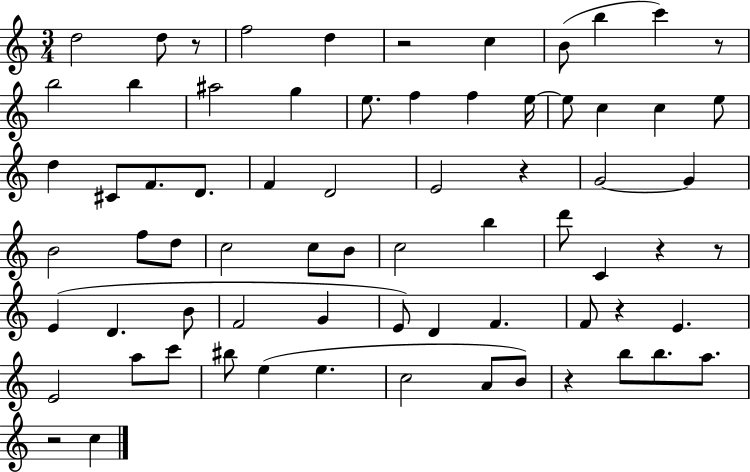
D5/h D5/e R/e F5/h D5/q R/h C5/q B4/e B5/q C6/q R/e B5/h B5/q A#5/h G5/q E5/e. F5/q F5/q E5/s E5/e C5/q C5/q E5/e D5/q C#4/e F4/e. D4/e. F4/q D4/h E4/h R/q G4/h G4/q B4/h F5/e D5/e C5/h C5/e B4/e C5/h B5/q D6/e C4/q R/q R/e E4/q D4/q. B4/e F4/h G4/q E4/e D4/q F4/q. F4/e R/q E4/q. E4/h A5/e C6/e B#5/e E5/q E5/q. C5/h A4/e B4/e R/q B5/e B5/e. A5/e. R/h C5/q